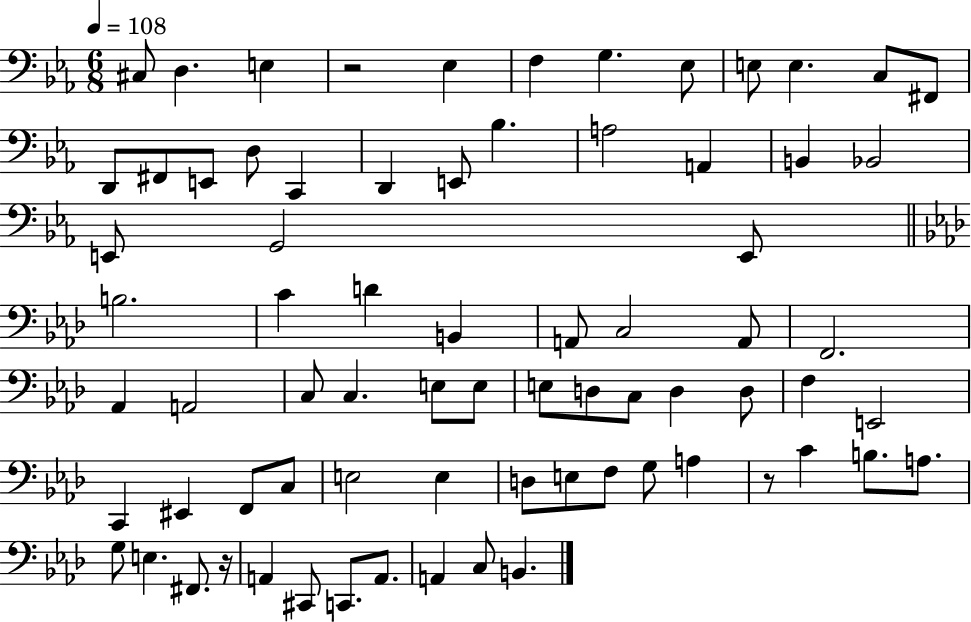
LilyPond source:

{
  \clef bass
  \numericTimeSignature
  \time 6/8
  \key ees \major
  \tempo 4 = 108
  cis8 d4. e4 | r2 ees4 | f4 g4. ees8 | e8 e4. c8 fis,8 | \break d,8 fis,8 e,8 d8 c,4 | d,4 e,8 bes4. | a2 a,4 | b,4 bes,2 | \break e,8 g,2 e,8 | \bar "||" \break \key aes \major b2. | c'4 d'4 b,4 | a,8 c2 a,8 | f,2. | \break aes,4 a,2 | c8 c4. e8 e8 | e8 d8 c8 d4 d8 | f4 e,2 | \break c,4 eis,4 f,8 c8 | e2 e4 | d8 e8 f8 g8 a4 | r8 c'4 b8. a8. | \break g8 e4. fis,8. r16 | a,4 cis,8 c,8. a,8. | a,4 c8 b,4. | \bar "|."
}